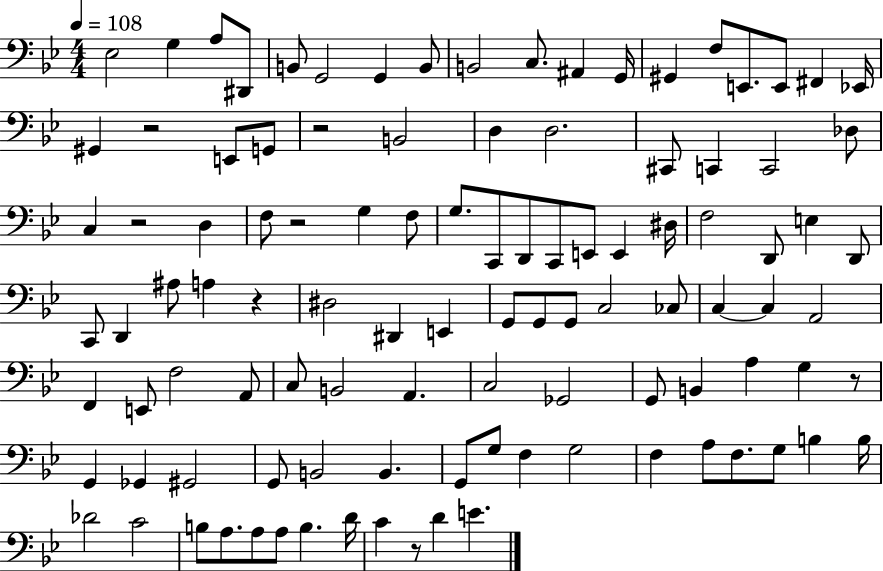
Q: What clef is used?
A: bass